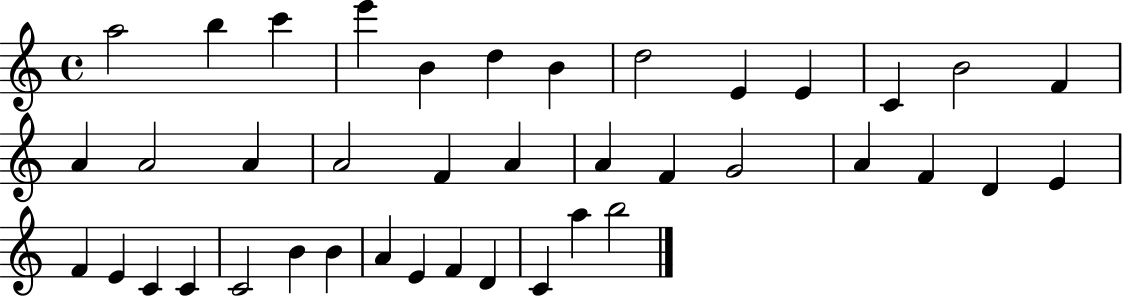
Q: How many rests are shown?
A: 0